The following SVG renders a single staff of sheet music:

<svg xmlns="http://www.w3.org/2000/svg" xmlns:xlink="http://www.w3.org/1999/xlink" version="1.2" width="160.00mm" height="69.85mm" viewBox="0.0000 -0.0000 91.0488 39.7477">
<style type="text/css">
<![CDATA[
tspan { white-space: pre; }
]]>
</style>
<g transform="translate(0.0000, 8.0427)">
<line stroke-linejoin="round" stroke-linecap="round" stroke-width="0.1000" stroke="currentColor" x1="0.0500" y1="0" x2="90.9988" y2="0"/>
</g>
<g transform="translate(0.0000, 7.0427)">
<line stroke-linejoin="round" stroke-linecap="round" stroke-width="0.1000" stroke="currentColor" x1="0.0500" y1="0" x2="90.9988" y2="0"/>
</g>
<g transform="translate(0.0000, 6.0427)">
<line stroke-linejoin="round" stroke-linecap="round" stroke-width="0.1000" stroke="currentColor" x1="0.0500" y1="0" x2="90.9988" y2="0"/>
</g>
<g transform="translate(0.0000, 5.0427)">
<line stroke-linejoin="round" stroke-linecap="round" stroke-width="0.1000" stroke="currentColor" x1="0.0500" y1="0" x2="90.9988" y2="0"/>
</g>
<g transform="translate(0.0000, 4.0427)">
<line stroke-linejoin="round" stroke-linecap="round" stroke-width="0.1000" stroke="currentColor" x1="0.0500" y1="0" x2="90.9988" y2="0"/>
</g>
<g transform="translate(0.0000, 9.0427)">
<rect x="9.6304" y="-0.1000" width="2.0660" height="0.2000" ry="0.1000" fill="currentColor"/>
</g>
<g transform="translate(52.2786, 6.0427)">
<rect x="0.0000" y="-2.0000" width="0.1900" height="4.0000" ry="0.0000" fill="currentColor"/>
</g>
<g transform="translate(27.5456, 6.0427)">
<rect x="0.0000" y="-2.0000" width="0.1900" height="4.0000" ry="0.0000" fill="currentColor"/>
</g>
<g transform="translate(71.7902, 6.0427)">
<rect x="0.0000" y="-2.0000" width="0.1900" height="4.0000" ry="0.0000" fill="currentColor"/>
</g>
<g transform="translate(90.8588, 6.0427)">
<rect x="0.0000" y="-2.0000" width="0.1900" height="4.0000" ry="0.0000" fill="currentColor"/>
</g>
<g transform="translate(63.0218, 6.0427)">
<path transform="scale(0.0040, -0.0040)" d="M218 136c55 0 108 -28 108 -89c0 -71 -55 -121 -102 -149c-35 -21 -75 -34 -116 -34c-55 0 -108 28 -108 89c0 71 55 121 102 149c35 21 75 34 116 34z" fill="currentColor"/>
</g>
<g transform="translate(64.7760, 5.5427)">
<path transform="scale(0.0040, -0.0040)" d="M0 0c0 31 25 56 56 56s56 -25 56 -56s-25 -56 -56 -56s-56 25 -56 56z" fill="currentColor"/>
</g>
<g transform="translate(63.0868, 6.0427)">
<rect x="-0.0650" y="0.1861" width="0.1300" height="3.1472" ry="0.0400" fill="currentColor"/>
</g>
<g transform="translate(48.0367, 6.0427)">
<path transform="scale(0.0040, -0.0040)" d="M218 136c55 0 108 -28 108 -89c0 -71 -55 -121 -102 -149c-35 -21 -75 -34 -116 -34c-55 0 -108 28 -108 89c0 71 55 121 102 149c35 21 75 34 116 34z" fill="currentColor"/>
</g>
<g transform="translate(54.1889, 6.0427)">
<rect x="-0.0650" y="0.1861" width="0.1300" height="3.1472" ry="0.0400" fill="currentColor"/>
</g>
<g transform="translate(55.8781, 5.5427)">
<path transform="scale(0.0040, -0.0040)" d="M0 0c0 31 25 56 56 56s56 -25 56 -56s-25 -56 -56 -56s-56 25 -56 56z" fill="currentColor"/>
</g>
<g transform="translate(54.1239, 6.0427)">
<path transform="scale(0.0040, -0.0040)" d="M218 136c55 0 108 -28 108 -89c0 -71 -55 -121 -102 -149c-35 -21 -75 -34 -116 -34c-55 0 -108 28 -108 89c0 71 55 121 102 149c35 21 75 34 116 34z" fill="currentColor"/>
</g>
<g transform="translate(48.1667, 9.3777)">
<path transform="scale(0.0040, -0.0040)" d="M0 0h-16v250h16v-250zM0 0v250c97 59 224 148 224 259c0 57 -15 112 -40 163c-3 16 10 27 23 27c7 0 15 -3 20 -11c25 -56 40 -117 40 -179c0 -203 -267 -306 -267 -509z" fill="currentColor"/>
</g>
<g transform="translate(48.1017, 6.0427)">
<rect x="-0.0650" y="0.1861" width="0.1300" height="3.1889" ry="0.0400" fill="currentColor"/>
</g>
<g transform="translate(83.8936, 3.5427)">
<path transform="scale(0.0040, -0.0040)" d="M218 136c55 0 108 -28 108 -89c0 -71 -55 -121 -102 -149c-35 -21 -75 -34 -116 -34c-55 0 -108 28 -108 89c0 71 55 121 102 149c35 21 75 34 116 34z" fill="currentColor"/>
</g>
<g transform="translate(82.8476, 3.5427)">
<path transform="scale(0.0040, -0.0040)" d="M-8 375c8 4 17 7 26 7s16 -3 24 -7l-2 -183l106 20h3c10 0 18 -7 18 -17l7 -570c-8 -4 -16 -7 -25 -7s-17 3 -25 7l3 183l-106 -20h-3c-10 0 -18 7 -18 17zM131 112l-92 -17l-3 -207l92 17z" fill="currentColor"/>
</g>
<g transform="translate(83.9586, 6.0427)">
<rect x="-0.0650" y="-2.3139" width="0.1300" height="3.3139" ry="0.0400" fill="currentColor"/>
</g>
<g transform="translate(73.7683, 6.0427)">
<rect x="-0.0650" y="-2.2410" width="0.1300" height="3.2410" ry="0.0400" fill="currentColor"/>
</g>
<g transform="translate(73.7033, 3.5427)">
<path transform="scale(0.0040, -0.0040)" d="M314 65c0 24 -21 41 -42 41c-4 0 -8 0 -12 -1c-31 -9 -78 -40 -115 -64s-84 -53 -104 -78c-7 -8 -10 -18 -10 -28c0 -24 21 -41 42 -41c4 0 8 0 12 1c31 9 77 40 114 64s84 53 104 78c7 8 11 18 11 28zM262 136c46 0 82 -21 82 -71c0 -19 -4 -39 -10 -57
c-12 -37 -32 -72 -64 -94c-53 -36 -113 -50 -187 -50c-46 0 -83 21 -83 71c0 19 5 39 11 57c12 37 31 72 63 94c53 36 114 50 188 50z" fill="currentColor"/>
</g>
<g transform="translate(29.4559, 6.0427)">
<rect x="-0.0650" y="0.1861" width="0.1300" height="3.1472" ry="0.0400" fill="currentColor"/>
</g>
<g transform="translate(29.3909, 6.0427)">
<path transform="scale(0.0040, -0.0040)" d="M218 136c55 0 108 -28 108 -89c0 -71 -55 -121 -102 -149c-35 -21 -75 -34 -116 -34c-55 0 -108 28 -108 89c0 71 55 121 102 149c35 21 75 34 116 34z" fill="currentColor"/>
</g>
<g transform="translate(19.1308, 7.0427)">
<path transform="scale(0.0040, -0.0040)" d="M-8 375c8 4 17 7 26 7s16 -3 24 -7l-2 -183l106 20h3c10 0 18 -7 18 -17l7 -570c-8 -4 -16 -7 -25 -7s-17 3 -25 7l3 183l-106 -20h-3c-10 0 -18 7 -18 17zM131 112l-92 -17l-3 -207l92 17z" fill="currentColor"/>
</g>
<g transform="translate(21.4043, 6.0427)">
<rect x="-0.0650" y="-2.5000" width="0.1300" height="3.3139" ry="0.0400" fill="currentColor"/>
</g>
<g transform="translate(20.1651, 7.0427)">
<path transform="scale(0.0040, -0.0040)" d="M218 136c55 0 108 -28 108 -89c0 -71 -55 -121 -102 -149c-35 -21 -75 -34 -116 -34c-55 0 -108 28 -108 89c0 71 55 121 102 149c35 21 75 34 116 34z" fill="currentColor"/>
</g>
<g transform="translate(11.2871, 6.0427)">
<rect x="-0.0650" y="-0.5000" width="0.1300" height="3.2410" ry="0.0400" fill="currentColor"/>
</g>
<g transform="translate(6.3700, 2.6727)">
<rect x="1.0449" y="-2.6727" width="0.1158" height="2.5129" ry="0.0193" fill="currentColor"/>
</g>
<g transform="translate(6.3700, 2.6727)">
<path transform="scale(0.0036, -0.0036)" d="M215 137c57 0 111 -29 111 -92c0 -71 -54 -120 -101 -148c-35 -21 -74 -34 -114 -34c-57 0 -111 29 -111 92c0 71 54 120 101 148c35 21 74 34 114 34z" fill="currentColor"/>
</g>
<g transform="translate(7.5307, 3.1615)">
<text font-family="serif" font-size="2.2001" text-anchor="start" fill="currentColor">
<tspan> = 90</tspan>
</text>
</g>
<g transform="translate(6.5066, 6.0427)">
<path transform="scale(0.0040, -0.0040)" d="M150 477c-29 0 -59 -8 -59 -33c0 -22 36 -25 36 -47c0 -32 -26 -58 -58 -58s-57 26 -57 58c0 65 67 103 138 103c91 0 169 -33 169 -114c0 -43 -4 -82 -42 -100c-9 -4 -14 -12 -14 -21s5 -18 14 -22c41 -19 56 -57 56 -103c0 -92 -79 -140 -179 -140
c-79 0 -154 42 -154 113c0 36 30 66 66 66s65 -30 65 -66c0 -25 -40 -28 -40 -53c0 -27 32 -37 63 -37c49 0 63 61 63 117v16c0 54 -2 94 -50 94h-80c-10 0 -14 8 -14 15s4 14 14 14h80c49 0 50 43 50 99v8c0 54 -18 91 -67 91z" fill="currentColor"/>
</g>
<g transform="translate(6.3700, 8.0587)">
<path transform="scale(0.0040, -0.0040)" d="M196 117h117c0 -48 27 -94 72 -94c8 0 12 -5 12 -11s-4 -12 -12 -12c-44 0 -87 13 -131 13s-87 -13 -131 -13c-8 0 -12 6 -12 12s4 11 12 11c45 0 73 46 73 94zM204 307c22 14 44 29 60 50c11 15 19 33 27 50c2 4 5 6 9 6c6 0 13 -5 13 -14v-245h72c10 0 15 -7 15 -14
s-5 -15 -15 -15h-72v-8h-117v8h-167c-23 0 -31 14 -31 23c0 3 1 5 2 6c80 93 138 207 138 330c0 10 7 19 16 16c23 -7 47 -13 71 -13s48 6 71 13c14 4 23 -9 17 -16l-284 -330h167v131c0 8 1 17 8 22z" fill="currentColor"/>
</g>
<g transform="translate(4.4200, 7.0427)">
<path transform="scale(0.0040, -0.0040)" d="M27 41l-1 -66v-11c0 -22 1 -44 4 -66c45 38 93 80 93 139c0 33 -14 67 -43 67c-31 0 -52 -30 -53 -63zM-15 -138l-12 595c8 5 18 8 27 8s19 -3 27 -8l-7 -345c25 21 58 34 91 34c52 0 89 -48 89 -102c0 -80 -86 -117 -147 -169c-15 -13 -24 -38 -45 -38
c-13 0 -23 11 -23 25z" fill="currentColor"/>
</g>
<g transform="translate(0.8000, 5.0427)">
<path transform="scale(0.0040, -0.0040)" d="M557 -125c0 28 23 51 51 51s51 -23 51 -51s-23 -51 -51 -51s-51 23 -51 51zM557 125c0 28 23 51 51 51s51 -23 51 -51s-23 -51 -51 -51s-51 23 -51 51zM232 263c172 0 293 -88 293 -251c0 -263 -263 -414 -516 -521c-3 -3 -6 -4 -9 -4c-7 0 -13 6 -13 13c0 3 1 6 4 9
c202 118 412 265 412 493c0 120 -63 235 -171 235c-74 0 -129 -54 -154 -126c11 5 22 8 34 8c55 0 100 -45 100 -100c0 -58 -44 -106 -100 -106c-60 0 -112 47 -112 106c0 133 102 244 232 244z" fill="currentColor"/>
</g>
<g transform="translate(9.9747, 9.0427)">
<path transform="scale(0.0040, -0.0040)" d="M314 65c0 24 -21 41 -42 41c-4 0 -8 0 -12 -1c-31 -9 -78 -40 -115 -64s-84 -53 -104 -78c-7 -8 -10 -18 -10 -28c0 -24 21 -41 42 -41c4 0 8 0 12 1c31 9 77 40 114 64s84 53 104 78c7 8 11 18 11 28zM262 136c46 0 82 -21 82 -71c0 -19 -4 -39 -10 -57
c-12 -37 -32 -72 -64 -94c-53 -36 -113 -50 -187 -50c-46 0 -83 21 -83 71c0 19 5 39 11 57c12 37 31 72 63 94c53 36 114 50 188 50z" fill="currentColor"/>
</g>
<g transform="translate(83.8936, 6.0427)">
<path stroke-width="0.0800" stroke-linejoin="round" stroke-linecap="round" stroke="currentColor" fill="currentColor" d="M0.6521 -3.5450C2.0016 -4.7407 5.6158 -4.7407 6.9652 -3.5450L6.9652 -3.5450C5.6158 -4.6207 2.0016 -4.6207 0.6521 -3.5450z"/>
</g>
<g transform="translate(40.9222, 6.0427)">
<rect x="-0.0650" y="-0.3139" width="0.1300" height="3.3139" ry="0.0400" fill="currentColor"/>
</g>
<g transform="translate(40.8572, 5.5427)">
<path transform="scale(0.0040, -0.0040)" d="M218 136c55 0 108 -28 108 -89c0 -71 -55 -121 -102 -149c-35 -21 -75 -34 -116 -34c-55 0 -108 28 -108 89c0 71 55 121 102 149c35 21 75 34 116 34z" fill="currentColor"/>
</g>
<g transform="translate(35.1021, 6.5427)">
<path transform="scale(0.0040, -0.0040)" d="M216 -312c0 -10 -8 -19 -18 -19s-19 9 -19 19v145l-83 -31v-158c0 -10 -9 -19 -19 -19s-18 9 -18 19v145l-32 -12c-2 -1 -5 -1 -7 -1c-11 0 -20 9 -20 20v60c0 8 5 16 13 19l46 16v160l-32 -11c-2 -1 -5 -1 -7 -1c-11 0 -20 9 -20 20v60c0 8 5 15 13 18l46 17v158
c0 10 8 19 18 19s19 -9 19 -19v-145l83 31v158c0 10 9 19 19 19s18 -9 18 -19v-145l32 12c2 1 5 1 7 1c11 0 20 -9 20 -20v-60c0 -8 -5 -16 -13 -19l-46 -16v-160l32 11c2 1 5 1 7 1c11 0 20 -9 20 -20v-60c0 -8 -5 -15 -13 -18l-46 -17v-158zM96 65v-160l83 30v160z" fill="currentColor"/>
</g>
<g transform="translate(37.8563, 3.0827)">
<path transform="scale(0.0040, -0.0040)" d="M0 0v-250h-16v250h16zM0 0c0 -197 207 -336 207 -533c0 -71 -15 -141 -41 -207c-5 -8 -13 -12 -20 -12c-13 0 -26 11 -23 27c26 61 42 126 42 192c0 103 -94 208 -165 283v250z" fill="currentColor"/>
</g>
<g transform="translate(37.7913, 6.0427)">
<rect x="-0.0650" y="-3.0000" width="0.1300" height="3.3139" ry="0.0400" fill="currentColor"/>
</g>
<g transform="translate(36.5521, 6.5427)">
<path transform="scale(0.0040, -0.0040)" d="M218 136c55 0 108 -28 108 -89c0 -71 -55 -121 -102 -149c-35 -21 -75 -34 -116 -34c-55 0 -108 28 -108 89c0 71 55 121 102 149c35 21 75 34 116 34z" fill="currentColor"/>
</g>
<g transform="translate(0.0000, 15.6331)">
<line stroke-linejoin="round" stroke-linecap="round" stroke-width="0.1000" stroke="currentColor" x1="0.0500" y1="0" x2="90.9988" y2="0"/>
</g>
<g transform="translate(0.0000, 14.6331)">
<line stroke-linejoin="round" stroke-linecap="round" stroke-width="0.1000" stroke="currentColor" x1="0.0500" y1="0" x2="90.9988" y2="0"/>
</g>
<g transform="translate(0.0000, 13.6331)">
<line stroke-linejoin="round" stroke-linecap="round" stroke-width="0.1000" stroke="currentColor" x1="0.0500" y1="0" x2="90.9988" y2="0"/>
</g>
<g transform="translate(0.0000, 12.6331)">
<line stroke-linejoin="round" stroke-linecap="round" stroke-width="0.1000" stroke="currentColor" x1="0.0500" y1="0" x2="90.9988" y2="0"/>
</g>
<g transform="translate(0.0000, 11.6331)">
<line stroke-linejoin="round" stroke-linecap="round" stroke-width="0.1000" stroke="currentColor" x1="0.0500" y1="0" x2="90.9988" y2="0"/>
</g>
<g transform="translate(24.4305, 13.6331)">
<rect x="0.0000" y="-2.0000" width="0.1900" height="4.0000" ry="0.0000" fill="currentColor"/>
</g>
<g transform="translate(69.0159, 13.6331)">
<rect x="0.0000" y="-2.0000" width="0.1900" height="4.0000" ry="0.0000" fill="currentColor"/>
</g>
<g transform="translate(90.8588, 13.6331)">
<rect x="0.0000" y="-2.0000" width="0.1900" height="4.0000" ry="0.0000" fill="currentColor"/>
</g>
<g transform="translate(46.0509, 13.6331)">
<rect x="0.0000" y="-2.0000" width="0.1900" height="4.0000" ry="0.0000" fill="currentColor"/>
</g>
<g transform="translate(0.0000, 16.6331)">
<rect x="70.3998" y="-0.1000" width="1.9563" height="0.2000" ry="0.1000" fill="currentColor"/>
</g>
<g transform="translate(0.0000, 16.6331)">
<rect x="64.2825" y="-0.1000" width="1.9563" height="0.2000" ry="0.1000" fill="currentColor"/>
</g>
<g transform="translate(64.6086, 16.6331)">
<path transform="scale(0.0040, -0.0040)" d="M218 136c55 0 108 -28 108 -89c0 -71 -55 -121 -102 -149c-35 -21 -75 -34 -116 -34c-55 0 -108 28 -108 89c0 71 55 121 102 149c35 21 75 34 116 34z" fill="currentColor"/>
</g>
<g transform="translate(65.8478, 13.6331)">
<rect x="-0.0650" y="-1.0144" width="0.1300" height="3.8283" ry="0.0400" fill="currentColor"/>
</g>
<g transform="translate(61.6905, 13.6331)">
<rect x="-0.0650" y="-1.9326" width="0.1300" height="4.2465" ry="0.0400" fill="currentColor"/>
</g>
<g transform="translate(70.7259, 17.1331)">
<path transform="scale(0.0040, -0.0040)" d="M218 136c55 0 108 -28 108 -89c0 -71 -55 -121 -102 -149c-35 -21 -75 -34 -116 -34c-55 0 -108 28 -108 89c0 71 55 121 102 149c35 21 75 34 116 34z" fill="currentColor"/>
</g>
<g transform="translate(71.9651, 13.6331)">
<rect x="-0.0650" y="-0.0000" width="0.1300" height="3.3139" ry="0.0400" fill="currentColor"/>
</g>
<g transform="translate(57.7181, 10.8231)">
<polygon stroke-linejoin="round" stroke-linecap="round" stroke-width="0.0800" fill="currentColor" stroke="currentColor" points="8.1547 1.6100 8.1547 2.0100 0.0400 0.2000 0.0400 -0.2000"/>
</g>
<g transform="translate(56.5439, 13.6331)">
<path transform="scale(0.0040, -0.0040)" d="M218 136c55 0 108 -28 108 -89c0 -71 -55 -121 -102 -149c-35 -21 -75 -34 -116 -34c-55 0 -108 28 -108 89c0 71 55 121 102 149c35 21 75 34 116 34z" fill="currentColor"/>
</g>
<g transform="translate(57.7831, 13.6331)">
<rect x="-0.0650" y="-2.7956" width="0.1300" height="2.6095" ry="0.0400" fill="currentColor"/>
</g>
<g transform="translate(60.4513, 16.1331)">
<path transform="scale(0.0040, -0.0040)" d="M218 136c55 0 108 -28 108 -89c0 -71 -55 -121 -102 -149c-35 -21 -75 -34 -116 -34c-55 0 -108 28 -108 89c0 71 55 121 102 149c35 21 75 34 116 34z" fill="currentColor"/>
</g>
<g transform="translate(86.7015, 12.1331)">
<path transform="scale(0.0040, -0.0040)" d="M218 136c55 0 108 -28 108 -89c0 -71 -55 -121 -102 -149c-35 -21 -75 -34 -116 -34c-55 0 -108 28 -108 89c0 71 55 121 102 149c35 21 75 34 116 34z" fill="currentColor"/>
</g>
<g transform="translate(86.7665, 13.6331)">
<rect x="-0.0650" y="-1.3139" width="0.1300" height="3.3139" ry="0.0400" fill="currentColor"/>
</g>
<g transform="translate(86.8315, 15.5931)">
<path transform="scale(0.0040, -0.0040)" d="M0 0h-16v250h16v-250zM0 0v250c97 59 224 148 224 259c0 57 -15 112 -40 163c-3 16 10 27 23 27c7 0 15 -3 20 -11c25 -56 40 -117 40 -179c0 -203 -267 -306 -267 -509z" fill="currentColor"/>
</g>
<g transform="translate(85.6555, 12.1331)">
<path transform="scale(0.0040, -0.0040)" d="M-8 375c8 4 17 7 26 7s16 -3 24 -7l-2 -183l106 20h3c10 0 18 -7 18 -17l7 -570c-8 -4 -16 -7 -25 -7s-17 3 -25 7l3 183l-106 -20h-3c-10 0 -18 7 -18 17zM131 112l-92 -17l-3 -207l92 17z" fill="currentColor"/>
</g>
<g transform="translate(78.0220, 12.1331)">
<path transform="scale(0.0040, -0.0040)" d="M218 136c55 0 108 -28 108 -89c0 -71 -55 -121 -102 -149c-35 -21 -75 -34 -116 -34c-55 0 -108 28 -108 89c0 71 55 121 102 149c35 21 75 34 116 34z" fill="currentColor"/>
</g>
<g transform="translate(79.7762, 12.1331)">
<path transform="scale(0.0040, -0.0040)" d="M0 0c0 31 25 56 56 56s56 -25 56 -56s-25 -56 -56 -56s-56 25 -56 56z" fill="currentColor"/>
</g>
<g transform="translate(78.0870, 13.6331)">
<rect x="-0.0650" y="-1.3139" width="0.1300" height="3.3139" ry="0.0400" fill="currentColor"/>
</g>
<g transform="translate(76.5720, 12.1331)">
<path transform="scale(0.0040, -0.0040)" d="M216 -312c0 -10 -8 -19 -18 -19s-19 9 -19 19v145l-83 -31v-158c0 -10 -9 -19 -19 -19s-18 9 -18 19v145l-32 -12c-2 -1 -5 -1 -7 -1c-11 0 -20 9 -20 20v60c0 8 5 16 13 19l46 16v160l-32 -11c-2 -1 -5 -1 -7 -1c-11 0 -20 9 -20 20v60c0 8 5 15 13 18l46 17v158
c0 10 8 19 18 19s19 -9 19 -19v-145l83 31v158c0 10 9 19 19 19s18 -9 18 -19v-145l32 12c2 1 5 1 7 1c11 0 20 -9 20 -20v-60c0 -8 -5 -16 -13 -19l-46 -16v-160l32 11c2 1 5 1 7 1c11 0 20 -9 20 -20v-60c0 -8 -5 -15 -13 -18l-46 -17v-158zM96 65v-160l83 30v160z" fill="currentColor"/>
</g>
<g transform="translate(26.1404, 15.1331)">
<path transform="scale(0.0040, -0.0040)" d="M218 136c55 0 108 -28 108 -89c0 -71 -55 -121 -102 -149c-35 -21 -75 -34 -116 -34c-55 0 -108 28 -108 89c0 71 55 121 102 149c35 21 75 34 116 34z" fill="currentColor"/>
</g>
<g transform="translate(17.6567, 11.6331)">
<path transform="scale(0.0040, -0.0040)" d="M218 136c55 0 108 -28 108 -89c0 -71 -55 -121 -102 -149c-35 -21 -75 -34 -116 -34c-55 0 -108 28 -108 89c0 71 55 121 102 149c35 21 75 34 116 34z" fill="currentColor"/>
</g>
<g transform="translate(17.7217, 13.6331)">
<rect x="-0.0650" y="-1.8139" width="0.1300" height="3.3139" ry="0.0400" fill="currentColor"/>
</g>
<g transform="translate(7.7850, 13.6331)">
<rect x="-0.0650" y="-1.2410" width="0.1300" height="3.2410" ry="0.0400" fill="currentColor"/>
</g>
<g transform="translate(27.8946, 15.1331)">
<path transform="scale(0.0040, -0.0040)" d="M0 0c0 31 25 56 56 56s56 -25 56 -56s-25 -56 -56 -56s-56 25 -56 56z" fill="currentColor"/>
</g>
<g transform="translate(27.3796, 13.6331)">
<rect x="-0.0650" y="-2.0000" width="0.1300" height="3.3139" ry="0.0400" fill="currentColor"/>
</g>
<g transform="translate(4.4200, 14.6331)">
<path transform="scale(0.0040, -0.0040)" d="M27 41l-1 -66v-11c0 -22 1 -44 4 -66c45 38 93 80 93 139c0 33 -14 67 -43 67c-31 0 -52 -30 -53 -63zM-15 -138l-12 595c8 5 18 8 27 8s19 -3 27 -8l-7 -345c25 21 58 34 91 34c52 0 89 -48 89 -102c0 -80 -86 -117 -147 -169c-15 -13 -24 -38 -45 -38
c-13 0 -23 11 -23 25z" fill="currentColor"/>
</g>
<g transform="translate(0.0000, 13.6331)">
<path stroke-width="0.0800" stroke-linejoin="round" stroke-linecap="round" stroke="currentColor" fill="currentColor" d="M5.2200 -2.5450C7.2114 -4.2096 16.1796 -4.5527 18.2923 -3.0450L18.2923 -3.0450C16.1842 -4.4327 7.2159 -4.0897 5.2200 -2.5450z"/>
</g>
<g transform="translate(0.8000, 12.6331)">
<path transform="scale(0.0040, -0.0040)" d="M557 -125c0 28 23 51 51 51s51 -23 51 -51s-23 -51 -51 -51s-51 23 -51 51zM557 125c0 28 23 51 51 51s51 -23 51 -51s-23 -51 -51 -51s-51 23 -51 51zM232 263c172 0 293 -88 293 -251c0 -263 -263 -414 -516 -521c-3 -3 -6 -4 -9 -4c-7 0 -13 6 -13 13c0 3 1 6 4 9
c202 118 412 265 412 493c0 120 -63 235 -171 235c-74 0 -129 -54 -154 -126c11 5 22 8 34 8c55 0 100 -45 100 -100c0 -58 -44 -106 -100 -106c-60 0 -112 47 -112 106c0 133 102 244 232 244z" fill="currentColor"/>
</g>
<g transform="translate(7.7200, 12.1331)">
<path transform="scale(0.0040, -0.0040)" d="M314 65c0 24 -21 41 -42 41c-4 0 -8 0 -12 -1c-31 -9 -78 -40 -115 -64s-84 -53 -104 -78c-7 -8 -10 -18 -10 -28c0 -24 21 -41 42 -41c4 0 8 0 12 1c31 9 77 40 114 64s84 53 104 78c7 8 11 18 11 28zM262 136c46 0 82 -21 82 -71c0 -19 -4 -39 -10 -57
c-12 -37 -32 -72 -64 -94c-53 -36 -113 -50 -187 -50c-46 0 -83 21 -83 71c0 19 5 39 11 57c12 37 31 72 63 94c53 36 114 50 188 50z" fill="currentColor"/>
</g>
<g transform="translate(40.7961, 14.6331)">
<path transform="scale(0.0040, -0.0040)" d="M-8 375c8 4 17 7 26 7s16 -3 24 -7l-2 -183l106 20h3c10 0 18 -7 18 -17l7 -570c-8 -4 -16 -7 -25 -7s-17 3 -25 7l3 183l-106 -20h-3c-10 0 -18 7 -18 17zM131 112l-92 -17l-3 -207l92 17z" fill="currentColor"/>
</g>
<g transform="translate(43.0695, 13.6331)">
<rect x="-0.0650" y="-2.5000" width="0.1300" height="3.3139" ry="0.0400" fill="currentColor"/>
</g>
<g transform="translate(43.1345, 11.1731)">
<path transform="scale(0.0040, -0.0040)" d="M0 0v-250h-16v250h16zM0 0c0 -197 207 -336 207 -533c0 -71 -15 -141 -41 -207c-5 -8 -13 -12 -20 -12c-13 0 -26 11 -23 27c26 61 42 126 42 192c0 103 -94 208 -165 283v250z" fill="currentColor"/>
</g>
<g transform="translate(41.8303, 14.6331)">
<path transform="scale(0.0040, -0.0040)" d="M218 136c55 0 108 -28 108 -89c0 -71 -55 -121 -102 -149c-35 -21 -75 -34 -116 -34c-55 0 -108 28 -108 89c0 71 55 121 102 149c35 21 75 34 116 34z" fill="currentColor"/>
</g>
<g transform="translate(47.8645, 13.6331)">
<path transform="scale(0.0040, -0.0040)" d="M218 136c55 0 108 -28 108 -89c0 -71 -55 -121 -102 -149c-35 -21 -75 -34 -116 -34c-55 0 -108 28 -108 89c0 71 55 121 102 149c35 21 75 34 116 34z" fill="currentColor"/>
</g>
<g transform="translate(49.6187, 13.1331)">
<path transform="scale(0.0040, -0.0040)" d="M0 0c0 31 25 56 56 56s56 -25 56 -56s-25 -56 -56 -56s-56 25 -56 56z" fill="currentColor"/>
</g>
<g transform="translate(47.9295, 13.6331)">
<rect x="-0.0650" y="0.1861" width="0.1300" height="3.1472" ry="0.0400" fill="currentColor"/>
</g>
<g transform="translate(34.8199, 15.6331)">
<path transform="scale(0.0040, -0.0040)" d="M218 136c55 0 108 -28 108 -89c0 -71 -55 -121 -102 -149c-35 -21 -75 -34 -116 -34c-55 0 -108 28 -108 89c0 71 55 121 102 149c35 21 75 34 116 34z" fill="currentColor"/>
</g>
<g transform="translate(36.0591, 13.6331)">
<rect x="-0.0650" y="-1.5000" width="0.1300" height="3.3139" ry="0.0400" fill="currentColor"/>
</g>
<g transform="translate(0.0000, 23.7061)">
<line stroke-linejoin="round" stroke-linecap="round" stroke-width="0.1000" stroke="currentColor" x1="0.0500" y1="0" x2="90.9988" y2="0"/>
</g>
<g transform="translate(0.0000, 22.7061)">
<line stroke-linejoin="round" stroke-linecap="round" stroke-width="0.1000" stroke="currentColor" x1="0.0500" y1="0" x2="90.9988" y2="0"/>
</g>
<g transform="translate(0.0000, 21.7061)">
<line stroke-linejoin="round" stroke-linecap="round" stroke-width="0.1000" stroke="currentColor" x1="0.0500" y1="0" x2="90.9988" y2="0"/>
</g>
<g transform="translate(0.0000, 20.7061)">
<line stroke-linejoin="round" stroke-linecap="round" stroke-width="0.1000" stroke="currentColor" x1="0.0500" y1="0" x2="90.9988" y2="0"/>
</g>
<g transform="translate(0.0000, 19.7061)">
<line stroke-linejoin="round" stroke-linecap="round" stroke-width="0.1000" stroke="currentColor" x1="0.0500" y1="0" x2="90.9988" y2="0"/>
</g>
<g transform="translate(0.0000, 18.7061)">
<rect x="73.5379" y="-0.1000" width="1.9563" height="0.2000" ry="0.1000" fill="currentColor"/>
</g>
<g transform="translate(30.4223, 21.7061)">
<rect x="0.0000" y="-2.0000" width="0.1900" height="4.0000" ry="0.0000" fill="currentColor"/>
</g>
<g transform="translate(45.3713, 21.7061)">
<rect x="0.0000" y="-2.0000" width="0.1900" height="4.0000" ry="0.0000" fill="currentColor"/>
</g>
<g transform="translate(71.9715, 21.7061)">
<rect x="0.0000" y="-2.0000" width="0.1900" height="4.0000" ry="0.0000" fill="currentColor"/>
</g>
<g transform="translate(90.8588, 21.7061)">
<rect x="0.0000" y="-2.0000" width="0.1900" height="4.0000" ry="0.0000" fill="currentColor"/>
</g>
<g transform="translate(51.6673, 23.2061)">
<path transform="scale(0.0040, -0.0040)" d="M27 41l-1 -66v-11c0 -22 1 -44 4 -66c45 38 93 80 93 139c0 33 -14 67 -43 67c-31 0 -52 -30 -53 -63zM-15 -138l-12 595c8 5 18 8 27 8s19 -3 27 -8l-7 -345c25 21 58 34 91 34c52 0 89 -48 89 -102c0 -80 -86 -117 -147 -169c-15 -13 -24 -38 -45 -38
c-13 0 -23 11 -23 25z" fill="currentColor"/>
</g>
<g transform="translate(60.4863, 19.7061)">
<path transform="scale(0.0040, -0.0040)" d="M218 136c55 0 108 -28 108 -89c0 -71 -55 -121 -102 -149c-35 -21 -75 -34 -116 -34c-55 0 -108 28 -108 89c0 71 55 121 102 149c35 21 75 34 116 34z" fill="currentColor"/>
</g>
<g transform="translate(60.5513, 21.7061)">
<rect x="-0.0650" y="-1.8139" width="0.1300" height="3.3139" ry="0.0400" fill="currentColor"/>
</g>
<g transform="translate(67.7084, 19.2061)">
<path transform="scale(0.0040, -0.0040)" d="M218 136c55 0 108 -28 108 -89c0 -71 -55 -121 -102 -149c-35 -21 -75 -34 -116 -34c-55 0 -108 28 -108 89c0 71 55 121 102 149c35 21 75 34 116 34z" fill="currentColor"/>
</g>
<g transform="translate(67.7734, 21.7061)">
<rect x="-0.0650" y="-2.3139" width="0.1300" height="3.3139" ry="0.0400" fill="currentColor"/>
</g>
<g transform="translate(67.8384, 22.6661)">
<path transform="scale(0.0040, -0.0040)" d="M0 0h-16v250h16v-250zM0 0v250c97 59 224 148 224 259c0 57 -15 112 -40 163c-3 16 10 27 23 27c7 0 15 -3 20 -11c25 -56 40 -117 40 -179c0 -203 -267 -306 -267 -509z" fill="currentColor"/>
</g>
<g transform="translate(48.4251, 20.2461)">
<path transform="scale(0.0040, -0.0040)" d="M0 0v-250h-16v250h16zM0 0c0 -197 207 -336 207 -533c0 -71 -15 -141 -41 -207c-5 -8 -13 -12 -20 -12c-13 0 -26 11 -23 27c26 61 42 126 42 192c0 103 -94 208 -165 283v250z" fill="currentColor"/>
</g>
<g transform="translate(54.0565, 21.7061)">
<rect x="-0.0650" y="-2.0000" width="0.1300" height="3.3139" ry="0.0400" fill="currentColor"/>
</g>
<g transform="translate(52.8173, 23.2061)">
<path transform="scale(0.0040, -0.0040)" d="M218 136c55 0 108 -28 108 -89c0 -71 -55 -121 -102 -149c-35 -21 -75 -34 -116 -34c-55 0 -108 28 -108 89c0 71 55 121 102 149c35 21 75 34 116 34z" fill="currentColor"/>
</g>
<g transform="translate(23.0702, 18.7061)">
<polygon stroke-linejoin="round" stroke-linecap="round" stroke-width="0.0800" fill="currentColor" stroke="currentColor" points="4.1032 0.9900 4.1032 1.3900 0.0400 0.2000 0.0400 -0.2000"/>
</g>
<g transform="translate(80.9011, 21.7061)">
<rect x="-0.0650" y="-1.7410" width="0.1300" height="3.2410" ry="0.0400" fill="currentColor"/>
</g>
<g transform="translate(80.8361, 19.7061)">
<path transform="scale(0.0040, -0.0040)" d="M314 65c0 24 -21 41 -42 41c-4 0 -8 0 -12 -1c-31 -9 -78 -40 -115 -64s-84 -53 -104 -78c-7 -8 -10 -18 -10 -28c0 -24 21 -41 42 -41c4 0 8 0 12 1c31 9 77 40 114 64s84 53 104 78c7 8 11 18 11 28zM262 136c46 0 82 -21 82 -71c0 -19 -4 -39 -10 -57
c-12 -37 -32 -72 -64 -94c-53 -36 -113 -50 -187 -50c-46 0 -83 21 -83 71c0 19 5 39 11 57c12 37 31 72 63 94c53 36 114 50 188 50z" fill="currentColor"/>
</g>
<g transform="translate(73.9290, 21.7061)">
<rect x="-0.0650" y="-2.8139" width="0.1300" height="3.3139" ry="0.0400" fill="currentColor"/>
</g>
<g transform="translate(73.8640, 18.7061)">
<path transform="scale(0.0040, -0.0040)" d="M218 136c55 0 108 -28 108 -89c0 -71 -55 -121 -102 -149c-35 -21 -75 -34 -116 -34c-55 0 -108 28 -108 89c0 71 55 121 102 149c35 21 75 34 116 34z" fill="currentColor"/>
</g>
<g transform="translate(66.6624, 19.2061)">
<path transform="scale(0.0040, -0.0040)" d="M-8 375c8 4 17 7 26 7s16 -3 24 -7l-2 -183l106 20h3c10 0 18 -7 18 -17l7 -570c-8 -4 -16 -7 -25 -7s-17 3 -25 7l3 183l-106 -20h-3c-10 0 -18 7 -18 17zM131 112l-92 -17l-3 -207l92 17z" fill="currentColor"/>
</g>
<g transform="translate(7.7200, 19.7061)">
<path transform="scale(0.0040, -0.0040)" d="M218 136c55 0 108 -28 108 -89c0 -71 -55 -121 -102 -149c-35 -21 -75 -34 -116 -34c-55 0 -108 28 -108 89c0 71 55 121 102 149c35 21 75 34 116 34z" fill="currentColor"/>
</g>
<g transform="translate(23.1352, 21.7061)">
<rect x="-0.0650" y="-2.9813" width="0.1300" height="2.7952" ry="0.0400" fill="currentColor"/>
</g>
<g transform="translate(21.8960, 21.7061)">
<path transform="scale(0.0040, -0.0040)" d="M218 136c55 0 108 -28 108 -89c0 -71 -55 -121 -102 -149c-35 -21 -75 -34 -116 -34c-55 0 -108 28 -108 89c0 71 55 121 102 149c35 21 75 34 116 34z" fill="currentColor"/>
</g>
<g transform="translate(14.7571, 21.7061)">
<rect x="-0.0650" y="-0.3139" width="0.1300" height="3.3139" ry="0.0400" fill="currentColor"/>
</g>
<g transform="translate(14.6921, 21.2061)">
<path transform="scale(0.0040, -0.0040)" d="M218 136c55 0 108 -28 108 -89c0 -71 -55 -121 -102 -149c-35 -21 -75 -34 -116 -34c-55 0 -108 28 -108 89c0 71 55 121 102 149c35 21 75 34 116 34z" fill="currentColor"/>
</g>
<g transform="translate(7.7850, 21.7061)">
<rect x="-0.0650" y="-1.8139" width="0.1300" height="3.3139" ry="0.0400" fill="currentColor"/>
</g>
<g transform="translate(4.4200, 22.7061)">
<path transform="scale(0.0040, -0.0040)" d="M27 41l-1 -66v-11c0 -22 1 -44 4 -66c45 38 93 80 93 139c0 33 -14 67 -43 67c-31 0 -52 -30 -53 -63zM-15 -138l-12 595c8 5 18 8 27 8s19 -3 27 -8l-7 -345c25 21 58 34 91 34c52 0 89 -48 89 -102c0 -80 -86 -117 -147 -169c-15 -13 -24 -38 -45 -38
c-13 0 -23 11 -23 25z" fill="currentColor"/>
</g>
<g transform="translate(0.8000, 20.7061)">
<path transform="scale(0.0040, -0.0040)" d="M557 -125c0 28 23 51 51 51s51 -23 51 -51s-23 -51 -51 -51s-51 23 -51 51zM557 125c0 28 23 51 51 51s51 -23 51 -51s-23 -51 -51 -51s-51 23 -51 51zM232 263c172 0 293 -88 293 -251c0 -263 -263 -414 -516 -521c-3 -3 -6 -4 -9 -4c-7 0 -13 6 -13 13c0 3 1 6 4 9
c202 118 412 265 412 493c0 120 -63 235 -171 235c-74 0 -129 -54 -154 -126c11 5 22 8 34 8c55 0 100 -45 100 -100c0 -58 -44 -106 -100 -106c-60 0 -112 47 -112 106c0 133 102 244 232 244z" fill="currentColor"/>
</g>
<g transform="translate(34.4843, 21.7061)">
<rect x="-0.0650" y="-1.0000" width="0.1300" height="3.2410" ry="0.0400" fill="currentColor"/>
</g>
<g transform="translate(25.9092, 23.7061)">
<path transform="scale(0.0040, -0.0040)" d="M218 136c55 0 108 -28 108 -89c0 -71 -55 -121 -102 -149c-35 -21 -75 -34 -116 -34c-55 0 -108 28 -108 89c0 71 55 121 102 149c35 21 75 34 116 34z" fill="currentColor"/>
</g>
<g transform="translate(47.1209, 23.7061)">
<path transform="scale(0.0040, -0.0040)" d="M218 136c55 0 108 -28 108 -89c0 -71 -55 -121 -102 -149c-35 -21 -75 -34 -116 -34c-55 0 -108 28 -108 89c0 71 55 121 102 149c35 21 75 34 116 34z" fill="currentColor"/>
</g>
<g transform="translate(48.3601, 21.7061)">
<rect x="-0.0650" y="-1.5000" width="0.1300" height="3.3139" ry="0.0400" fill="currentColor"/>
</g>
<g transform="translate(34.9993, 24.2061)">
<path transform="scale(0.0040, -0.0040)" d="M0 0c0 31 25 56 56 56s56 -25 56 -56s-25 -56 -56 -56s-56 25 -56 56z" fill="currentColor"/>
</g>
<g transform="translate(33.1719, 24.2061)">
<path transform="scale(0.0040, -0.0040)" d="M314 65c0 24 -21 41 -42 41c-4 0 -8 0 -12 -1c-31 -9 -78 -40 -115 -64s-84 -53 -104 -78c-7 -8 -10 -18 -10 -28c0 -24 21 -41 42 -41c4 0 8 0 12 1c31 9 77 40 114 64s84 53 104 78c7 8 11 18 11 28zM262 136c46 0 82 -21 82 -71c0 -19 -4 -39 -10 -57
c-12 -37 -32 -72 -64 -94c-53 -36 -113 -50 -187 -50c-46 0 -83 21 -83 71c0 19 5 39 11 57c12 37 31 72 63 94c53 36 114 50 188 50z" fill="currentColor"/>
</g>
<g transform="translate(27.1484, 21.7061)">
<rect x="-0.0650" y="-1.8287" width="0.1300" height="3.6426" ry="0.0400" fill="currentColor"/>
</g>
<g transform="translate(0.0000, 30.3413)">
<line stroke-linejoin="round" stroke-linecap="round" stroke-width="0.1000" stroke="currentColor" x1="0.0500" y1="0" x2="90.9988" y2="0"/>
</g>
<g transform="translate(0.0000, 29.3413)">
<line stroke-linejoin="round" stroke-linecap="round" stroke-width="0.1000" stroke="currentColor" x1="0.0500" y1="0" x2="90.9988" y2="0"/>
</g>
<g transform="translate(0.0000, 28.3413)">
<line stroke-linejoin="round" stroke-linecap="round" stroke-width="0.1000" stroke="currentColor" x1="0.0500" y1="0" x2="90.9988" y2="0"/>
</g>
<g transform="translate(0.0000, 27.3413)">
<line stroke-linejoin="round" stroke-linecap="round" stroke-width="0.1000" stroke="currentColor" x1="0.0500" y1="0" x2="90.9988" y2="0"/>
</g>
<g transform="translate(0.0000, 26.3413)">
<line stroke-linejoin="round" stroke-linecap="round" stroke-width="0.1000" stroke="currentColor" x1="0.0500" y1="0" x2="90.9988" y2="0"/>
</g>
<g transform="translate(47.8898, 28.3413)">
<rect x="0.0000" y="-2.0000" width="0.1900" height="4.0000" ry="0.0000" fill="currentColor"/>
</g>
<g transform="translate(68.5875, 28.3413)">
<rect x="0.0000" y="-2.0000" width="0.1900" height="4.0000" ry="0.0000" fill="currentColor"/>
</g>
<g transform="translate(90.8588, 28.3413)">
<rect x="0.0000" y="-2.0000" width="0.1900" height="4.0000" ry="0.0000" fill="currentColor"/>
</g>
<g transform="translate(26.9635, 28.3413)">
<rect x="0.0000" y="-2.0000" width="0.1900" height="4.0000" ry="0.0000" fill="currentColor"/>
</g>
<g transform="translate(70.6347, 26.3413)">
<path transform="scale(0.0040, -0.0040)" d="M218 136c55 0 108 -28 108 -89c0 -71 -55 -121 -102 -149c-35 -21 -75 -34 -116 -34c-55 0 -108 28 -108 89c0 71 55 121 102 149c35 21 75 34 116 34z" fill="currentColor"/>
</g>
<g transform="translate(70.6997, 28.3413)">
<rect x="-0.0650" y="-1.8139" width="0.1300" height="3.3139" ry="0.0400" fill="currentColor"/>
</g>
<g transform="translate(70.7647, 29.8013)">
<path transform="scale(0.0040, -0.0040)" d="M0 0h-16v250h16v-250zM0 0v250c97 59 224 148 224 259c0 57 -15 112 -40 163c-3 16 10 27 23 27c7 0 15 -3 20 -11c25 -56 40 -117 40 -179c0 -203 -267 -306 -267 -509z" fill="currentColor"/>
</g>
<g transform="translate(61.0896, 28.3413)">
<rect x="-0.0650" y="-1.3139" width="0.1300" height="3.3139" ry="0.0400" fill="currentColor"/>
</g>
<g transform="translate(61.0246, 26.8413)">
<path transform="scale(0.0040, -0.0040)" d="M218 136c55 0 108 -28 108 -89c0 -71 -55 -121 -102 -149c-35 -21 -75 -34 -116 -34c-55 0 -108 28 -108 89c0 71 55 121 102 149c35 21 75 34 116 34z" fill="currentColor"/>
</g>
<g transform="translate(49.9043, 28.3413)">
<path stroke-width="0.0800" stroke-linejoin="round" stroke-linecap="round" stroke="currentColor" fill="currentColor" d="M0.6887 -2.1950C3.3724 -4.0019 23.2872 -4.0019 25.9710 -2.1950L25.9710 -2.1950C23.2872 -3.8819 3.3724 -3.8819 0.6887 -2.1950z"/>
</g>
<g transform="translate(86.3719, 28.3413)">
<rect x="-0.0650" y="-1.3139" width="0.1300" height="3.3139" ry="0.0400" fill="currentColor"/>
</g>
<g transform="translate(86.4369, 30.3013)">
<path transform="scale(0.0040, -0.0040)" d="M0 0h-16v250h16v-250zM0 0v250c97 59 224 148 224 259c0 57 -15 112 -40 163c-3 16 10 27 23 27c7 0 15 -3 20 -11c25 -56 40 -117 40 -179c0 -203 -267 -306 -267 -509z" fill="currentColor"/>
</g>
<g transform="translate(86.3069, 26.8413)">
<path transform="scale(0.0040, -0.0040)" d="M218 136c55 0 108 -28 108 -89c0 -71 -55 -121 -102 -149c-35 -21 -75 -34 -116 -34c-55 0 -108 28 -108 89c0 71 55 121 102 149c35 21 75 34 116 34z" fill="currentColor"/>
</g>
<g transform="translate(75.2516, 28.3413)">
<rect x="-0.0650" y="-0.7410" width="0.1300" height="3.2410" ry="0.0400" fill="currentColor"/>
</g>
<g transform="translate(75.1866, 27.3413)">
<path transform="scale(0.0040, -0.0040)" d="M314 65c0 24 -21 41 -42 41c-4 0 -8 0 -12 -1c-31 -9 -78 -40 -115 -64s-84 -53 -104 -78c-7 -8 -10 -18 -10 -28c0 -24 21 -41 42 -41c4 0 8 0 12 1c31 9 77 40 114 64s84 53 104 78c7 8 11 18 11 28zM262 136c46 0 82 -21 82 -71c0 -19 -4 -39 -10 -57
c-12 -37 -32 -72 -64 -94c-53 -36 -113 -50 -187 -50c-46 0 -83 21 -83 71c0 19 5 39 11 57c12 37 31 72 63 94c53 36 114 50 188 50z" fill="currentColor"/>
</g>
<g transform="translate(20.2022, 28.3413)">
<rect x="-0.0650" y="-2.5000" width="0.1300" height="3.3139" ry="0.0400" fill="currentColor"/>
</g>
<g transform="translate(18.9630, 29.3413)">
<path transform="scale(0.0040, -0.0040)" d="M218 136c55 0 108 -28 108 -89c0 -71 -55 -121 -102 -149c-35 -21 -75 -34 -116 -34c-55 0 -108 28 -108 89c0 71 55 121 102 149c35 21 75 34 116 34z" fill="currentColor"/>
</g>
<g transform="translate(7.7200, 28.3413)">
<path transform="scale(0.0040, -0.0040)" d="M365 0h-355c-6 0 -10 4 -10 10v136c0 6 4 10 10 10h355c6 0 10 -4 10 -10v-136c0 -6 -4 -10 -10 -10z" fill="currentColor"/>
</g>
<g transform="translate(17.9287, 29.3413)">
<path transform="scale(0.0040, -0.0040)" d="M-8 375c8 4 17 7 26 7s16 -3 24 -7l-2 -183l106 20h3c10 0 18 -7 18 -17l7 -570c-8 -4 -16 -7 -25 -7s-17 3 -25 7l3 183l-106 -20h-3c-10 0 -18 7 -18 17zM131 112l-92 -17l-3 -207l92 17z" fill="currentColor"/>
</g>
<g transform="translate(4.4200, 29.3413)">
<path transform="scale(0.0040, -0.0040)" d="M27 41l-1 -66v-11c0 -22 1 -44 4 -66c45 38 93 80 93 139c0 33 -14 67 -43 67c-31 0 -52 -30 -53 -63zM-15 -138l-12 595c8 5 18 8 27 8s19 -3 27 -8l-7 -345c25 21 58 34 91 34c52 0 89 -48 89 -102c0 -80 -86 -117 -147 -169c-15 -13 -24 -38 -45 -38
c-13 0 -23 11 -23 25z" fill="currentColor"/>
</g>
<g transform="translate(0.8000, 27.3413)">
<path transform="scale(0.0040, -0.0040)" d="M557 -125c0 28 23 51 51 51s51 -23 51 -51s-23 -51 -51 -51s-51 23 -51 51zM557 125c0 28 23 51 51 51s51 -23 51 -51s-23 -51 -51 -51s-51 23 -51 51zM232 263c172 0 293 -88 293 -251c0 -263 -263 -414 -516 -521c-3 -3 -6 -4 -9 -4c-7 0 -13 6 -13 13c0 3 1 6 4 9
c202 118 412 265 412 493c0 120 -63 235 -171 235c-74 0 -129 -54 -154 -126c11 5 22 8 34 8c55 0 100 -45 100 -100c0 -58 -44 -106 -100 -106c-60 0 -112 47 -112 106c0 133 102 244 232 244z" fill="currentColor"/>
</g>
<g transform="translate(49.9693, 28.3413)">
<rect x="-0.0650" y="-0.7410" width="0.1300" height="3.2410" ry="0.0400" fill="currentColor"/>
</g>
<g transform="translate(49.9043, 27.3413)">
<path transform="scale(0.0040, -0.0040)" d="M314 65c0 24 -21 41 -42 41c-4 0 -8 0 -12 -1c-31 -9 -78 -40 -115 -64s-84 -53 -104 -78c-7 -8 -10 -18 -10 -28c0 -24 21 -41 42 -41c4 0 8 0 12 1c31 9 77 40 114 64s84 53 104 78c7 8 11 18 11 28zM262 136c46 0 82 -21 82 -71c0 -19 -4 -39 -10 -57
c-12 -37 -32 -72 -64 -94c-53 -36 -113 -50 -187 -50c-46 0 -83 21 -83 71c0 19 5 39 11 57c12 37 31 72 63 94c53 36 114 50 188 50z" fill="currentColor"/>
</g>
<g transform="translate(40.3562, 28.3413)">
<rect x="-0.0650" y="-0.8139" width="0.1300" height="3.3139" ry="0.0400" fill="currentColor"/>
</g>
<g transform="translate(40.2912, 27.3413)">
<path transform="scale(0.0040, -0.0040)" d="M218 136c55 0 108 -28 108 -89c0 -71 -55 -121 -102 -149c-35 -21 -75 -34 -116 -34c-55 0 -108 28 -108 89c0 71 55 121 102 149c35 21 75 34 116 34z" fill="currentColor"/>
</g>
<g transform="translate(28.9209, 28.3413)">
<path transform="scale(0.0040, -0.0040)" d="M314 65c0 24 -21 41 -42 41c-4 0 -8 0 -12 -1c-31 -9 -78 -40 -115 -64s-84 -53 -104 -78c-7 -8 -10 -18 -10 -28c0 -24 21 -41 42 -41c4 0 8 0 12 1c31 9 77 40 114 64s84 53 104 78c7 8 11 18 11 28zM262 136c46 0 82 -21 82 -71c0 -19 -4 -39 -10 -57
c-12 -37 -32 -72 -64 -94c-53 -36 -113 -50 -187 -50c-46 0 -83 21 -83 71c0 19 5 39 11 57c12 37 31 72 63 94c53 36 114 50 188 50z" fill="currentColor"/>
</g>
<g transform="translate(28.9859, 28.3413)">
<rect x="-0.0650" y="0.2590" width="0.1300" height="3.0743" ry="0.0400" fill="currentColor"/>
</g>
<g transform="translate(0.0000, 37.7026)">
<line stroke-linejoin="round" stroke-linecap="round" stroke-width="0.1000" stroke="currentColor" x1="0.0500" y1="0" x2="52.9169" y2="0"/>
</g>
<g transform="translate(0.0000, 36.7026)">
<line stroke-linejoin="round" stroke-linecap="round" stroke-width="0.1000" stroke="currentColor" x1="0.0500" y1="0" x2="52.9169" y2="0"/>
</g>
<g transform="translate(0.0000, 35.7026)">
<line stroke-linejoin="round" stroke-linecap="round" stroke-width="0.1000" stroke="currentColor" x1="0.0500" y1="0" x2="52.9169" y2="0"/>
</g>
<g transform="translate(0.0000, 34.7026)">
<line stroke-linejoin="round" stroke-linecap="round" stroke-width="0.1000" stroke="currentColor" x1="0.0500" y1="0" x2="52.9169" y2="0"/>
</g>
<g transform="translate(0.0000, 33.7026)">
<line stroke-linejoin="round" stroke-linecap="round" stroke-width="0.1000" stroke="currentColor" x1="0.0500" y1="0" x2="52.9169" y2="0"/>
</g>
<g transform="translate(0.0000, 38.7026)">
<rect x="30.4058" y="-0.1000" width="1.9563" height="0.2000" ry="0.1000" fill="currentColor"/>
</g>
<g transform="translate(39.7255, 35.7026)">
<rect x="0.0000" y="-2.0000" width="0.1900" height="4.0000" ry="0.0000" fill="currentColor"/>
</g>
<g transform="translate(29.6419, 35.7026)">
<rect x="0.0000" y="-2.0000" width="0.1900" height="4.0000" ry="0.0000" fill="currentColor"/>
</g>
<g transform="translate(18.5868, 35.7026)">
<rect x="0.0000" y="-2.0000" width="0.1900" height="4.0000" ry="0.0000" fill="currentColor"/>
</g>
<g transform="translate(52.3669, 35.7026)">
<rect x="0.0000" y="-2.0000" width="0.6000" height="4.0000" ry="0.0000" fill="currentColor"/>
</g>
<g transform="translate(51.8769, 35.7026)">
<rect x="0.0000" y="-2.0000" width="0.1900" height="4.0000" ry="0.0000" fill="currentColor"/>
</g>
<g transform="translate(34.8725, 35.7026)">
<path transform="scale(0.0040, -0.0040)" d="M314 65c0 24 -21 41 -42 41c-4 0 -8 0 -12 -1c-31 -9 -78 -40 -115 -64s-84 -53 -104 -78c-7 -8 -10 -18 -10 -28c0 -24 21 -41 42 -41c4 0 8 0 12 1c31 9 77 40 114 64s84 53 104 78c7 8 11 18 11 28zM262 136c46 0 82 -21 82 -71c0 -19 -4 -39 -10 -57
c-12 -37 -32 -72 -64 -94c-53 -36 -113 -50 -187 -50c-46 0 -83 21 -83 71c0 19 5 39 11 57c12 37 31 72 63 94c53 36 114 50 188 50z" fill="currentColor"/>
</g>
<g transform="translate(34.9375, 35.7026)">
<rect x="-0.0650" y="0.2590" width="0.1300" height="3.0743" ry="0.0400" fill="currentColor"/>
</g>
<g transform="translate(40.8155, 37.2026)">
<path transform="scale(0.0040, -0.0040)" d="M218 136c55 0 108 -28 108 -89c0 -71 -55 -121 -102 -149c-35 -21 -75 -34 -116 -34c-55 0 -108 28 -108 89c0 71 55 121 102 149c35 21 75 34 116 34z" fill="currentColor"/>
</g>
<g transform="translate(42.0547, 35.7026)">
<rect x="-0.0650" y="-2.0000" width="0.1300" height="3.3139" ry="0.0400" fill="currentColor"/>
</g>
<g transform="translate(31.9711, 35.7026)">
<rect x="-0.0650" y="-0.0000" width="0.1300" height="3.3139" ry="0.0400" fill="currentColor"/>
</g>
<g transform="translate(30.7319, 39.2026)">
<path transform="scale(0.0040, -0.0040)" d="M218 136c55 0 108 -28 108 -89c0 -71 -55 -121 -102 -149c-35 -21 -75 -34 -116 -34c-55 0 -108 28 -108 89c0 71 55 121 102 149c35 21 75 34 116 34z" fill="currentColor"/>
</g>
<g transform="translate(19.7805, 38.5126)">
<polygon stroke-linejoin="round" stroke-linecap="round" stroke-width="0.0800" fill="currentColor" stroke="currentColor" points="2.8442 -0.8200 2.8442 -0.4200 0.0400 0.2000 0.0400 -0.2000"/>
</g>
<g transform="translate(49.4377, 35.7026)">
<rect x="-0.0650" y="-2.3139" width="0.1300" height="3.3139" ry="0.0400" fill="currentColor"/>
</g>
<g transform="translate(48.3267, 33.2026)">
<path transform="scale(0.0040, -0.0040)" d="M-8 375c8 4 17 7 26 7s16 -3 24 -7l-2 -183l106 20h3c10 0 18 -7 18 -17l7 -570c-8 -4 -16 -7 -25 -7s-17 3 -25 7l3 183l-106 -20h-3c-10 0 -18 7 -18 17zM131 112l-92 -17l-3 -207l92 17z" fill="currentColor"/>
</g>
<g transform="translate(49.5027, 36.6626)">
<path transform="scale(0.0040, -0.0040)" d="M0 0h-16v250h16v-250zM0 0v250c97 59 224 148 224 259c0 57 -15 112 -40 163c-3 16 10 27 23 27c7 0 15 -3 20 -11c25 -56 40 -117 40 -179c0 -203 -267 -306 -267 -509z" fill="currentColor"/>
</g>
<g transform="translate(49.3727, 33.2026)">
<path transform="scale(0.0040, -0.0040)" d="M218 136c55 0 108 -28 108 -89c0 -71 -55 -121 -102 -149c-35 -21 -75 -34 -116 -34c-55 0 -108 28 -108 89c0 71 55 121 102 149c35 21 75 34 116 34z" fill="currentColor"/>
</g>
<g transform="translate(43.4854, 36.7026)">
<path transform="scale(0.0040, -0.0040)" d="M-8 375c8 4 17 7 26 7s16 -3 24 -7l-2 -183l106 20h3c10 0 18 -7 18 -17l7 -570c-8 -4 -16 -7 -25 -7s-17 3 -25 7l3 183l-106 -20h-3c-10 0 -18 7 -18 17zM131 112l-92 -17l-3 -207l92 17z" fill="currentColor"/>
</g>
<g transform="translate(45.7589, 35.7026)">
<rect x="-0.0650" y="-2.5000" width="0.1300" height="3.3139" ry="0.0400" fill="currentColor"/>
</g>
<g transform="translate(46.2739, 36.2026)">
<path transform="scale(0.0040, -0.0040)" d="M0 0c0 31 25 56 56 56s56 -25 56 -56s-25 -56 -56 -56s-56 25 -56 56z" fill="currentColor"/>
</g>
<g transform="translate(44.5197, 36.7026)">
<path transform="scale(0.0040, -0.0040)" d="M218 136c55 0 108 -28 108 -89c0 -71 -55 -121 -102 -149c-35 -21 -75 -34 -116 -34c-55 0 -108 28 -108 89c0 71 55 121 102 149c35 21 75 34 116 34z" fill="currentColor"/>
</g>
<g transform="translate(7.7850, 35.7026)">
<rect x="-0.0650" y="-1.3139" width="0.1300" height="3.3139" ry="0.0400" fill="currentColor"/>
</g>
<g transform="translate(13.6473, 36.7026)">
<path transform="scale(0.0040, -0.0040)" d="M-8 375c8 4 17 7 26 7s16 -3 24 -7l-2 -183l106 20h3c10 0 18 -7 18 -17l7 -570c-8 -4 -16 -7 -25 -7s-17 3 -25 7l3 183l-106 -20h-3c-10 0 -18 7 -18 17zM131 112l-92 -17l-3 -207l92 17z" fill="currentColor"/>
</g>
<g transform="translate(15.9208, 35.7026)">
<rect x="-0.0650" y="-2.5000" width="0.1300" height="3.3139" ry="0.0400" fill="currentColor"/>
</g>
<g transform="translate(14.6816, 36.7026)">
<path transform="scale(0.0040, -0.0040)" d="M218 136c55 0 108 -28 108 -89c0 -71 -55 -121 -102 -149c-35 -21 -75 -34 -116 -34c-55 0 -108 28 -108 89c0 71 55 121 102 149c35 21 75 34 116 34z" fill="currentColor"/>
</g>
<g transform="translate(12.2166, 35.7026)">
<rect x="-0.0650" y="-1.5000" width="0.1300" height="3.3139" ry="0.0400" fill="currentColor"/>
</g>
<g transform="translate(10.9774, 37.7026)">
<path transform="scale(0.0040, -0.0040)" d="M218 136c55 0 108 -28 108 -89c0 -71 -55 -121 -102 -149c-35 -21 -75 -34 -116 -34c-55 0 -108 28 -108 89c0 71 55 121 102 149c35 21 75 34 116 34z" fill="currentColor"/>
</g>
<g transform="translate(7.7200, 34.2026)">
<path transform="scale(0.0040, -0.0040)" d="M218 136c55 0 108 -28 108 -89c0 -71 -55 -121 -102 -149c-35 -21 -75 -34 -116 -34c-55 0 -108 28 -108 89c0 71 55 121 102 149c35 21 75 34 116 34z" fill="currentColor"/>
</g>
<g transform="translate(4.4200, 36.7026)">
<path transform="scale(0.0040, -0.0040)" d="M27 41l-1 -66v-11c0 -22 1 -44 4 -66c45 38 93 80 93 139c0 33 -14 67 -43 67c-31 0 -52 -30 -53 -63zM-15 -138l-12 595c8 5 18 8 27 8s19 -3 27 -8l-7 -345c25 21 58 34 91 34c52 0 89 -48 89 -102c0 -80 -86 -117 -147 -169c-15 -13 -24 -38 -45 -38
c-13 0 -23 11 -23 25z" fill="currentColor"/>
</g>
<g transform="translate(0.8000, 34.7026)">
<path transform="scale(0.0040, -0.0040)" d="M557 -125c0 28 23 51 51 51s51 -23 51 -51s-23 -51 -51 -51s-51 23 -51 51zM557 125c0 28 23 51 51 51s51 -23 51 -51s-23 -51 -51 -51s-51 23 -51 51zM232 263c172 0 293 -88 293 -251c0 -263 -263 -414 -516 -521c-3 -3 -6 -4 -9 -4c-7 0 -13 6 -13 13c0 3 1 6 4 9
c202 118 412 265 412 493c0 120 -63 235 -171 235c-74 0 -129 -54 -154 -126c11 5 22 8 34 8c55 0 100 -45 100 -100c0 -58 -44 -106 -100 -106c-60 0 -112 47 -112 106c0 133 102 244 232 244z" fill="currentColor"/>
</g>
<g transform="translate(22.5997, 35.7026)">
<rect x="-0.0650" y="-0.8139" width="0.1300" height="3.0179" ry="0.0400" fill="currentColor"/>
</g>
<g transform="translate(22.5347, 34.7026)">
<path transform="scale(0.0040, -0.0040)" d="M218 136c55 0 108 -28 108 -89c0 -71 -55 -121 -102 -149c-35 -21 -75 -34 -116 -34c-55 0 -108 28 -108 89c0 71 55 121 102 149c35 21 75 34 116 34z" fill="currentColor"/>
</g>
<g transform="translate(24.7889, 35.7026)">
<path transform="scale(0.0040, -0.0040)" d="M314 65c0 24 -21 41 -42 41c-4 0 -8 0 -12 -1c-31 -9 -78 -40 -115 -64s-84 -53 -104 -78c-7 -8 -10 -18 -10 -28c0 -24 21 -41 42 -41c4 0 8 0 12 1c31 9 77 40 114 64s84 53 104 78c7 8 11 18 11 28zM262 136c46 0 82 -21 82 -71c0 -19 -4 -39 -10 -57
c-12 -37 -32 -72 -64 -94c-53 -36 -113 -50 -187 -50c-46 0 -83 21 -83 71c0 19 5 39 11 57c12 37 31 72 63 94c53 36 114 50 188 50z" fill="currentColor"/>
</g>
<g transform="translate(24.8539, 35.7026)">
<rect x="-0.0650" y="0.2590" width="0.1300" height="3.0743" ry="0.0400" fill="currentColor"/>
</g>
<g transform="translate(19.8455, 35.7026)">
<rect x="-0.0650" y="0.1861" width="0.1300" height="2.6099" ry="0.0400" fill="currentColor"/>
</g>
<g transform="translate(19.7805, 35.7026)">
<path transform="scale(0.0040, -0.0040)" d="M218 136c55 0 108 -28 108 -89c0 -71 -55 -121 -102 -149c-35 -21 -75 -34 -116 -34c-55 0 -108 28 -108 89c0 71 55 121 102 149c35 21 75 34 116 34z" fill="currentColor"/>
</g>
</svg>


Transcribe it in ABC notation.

X:1
T:
M:3/4
L:1/8
Q:1/4=90
K:F clef=bass
E,,4 =B,,2 | D,2 ^C, E,2 D, | D,3 D,3 | B,4 (=B,2 |
G,4 A,2) | A,,3 G,,2 =B,, | D,3 D, F,, E,, | D,,2 ^G,3 =G, |
A,2 E,2 D, G,, | F,,6 | G,, _A,,2 =A,2 =B, | C2 A,4 |
z4 =B,,2 | D,4 F,2 | (F,4 G,2 | A, F,4) G, |
G,2 G,,2 =B,,2 | D, F, D,4 | D,,2 D,4 | A,,2 =B,,3 =B, |]